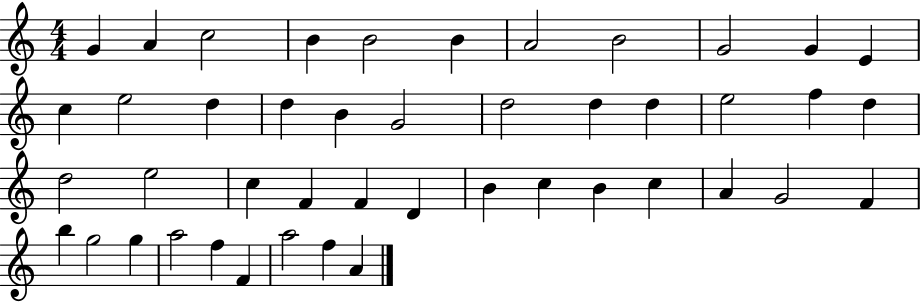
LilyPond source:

{
  \clef treble
  \numericTimeSignature
  \time 4/4
  \key c \major
  g'4 a'4 c''2 | b'4 b'2 b'4 | a'2 b'2 | g'2 g'4 e'4 | \break c''4 e''2 d''4 | d''4 b'4 g'2 | d''2 d''4 d''4 | e''2 f''4 d''4 | \break d''2 e''2 | c''4 f'4 f'4 d'4 | b'4 c''4 b'4 c''4 | a'4 g'2 f'4 | \break b''4 g''2 g''4 | a''2 f''4 f'4 | a''2 f''4 a'4 | \bar "|."
}